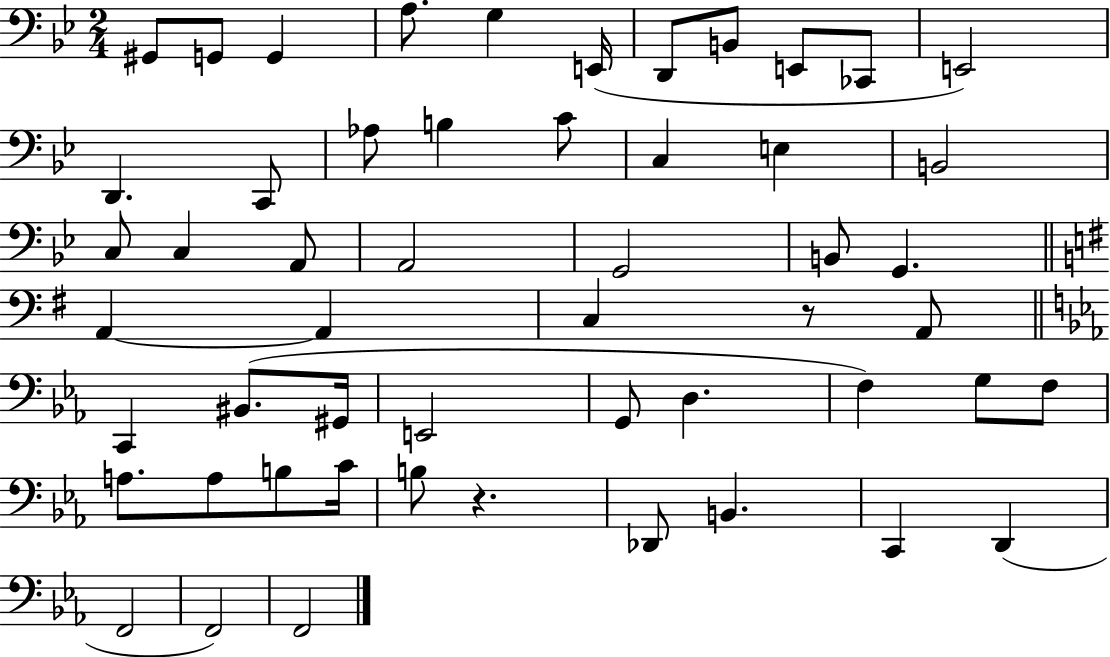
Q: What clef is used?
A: bass